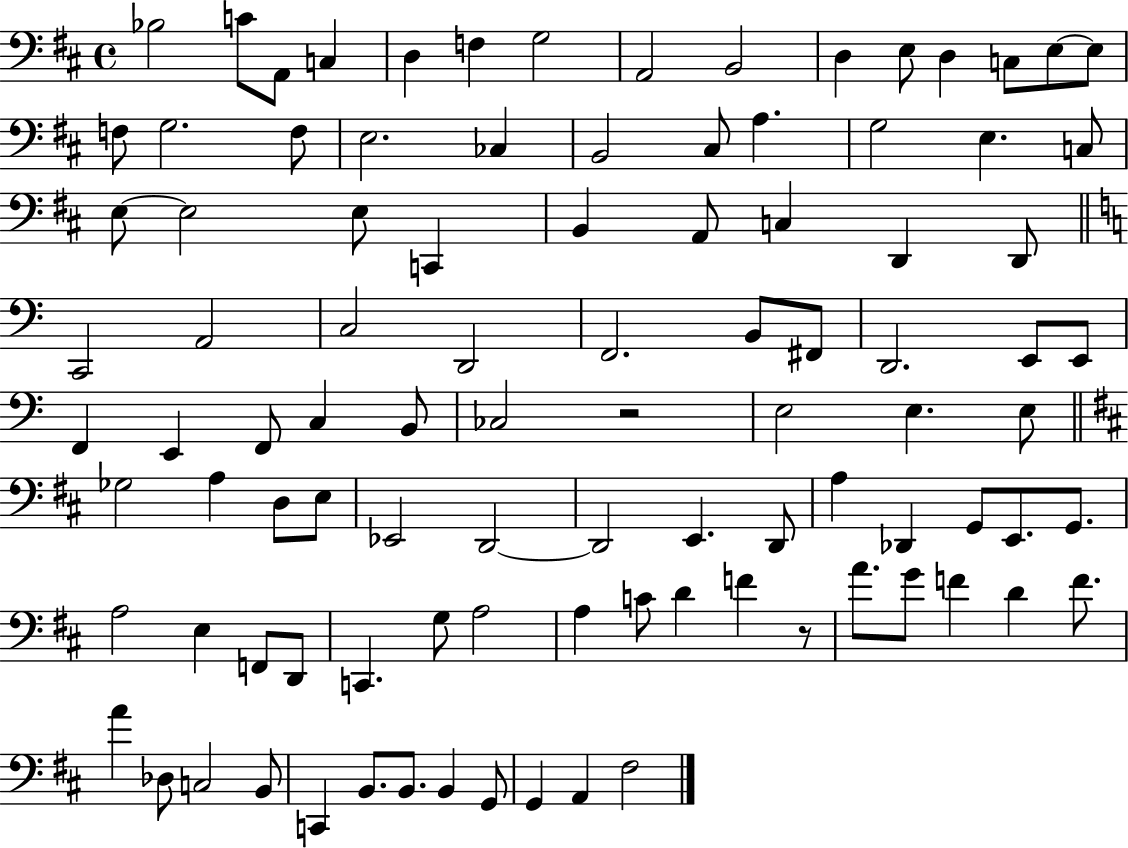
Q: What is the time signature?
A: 4/4